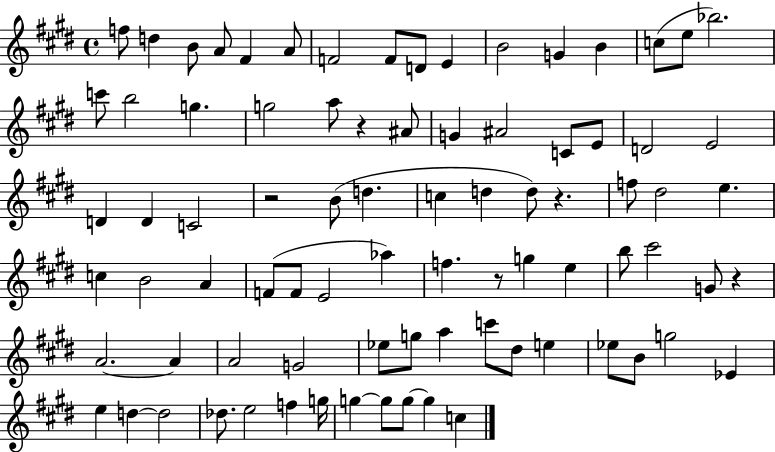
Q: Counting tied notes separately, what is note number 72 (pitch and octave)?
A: F5